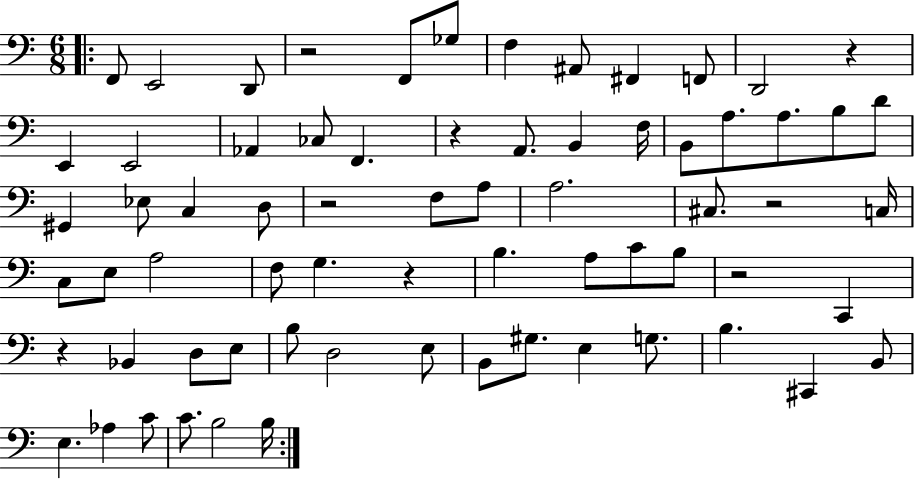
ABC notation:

X:1
T:
M:6/8
L:1/8
K:C clef=bass
|: F,, E,,4 D,, | z4 F,, _G, | F,2 ^A,, ^F,,2 =F,, | D,,4 z2 |
E,,2 E,,4 | _A,,2 _C, F,,3 | z2 A,,3/2 B,,2 F,/2 | B,, A,3/2 A,3/2 B, D |
^G,,2 _E, C,2 D, | z4 F, A, | A,6 | ^C,3/2 z4 =C,/2 |
C, E, A,4 | F, G,3 z2 | B,3 A, C B, | z4 C,,2 |
z2 _B,,2 D, E, | B, D,4 E, | B,, ^G,3/2 E,2 =G,3/2 | B,3 ^C,,2 B,, |
E,3 _A,2 C | C3/2 B,4 B,/2 :|